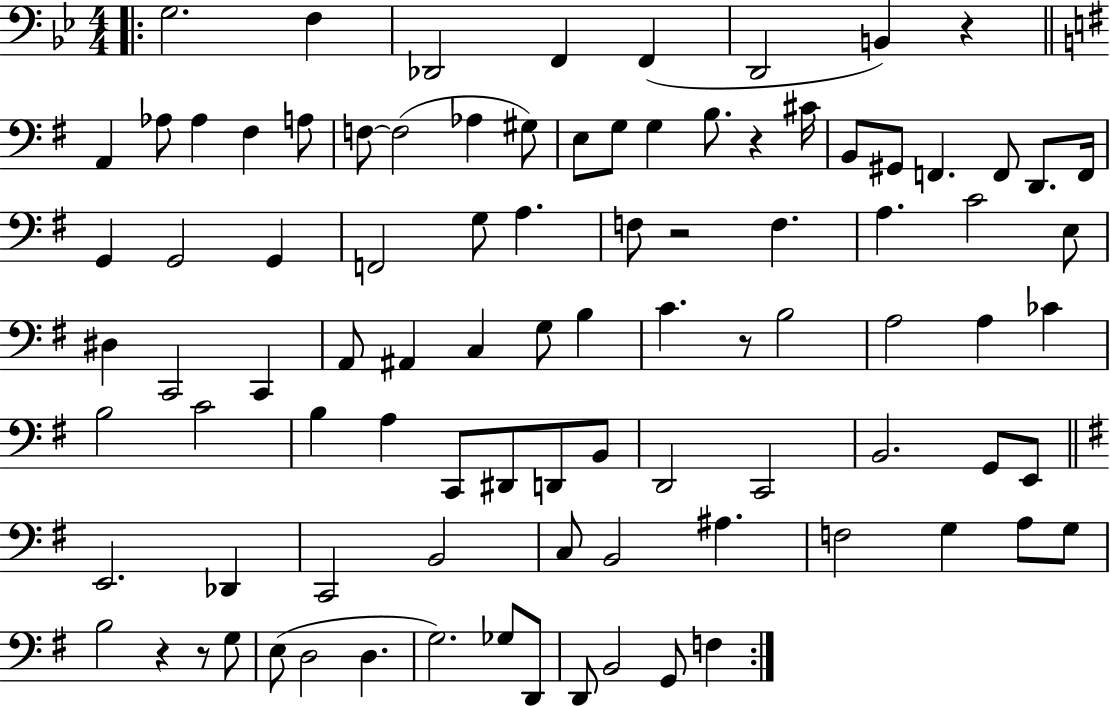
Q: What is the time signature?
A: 4/4